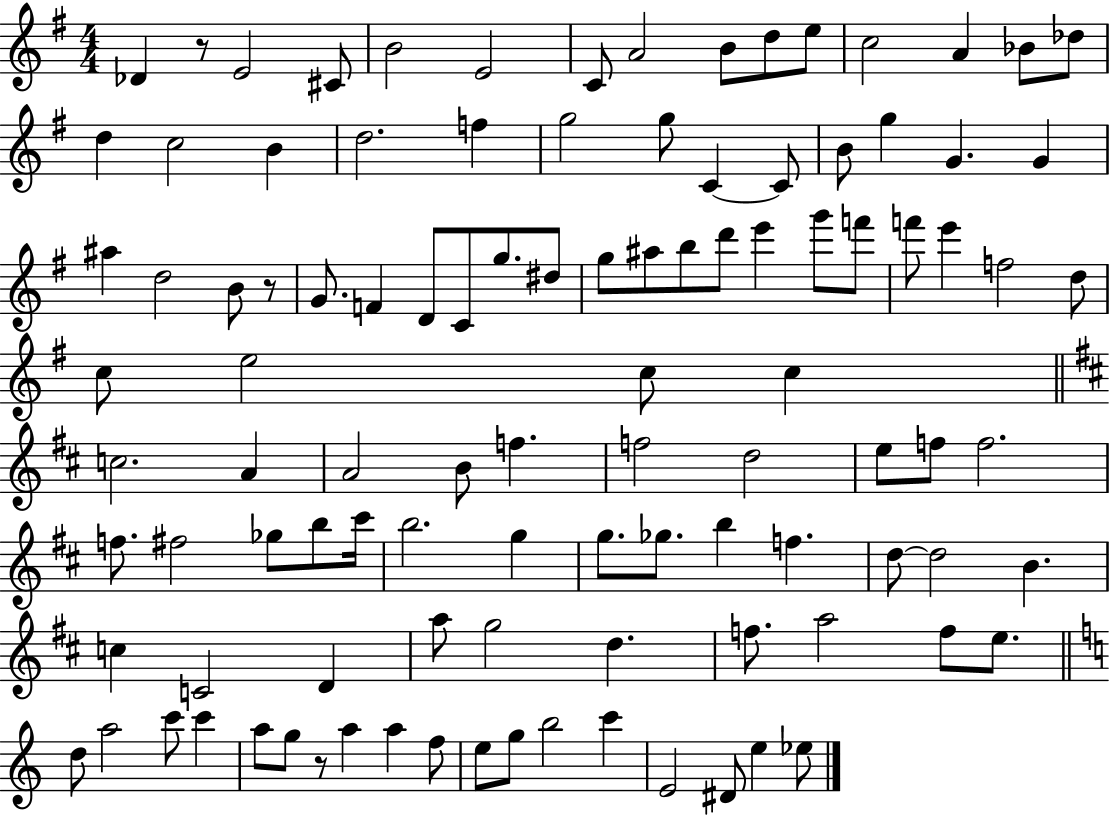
Db4/q R/e E4/h C#4/e B4/h E4/h C4/e A4/h B4/e D5/e E5/e C5/h A4/q Bb4/e Db5/e D5/q C5/h B4/q D5/h. F5/q G5/h G5/e C4/q C4/e B4/e G5/q G4/q. G4/q A#5/q D5/h B4/e R/e G4/e. F4/q D4/e C4/e G5/e. D#5/e G5/e A#5/e B5/e D6/e E6/q G6/e F6/e F6/e E6/q F5/h D5/e C5/e E5/h C5/e C5/q C5/h. A4/q A4/h B4/e F5/q. F5/h D5/h E5/e F5/e F5/h. F5/e. F#5/h Gb5/e B5/e C#6/s B5/h. G5/q G5/e. Gb5/e. B5/q F5/q. D5/e D5/h B4/q. C5/q C4/h D4/q A5/e G5/h D5/q. F5/e. A5/h F5/e E5/e. D5/e A5/h C6/e C6/q A5/e G5/e R/e A5/q A5/q F5/e E5/e G5/e B5/h C6/q E4/h D#4/e E5/q Eb5/e